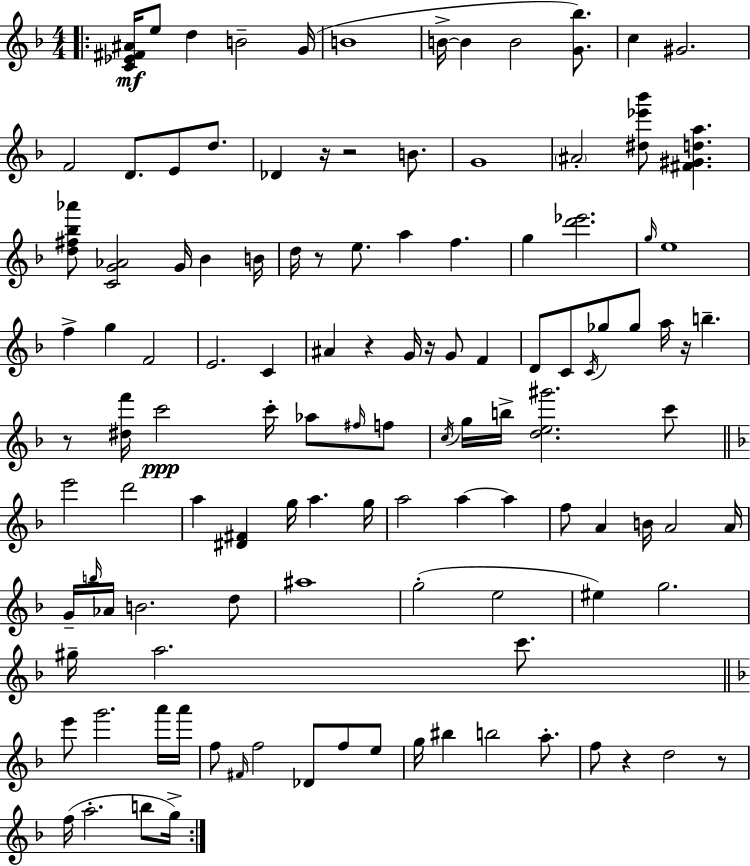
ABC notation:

X:1
T:
M:4/4
L:1/8
K:Dm
|: !mf![C_E^F^A]/2 =e d2 !tenuto!=B4 (G/2 | =B8 | !accent!=B/2- =B2 =B4 [G_b]3/2) | c2 ^G6 |
F4 D3/2 E d3/2 | _D2 z/2 z4 =B3/2 | G8 | .^A4 [^d_e'b'] [^F^G=d=a]3 |
[d^fb_a'] [CG_A]4 G/2 B2 =B/2 | d/2 z e3/2 a2 f3 | g2 [d'_e']6 | {g/2} e8 |
!accent!f2 g2 F4 | E6 C2 | ^A2 z2 G/2 z/2 G F2 | D C {/C/2} _g _g a/2 z/2 !tenuto!=b3 |
z [^df']/2 !ppp!c'4 .c'/2 _a {^f/2} =f | {/c/2} g/2 !accent!=b/2 [de^g']6 c' ||
K:Dm
e'4 d'4 | a2 [^D^F]2 g/2 a3 g/2 | a4 a2- a2 | f A2 =B/2 A4 A/2 |
!tenuto!G/2 {=b/2} _A/2 =B6 d | ^a8 | (.g4 e4 | ^e2) g6 |
!tenuto!^g/2 a6 c'3/2 ||
K:F
e' g'6 a'/2 a'/2 | f {^F/2} =f4 _D =f e | g/2 ^b2 =b4 .a3/2 | f z2 d4 z |
(f/2 .a6 =b !accent!g/2) :|